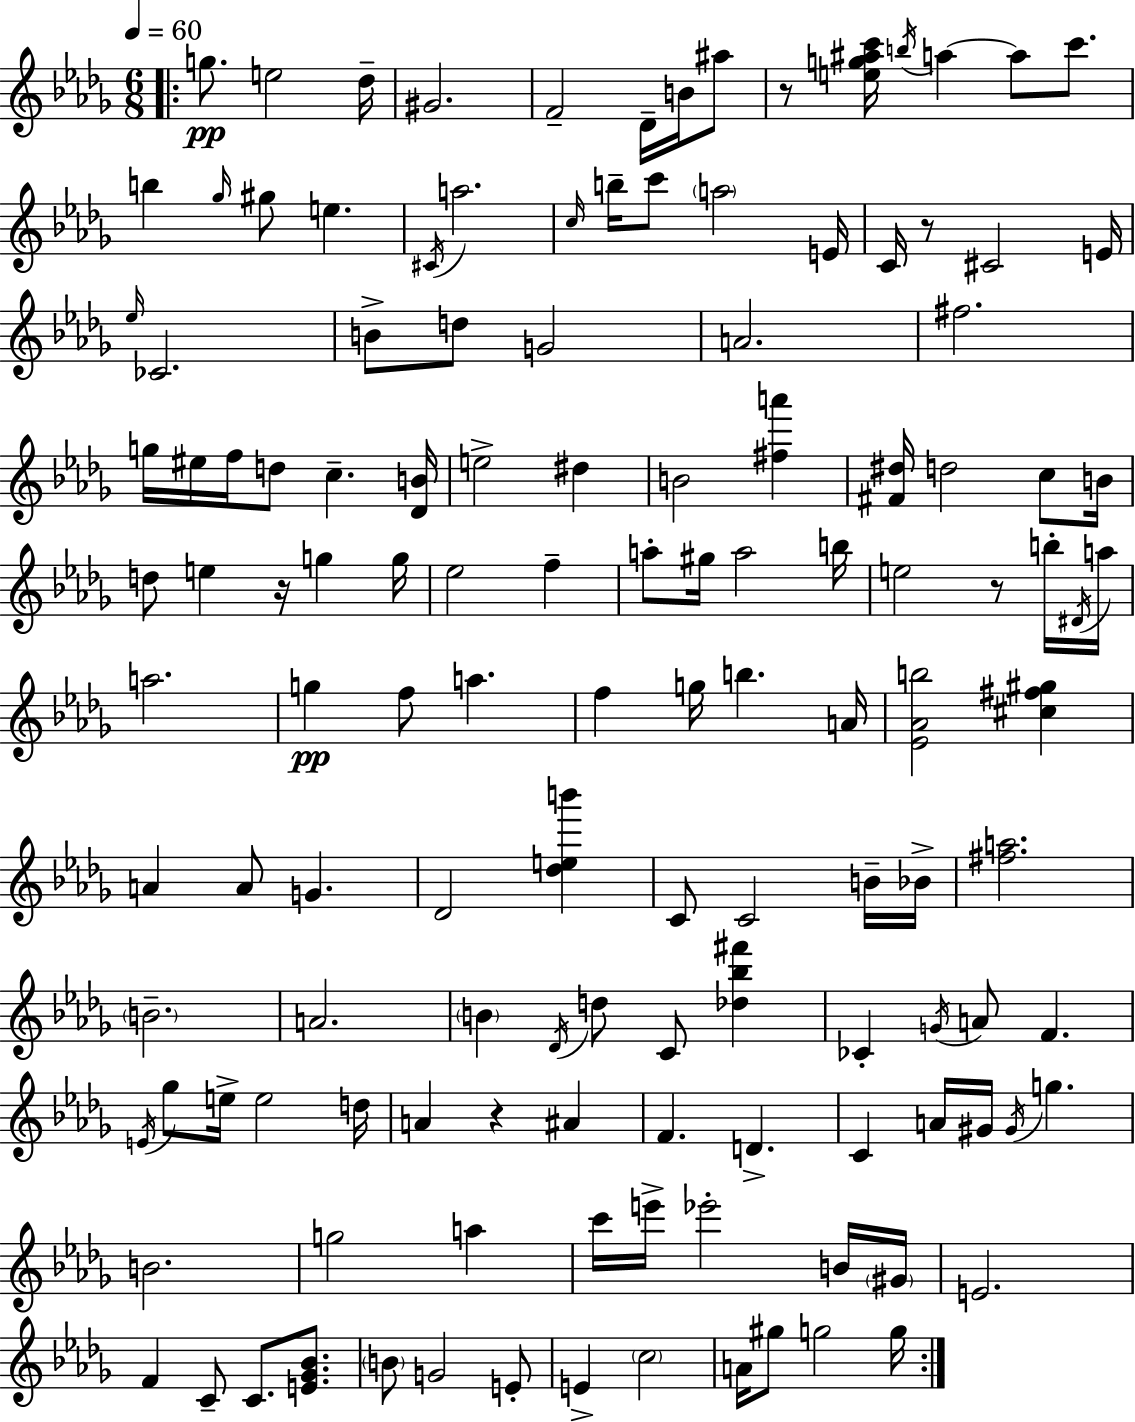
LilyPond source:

{
  \clef treble
  \numericTimeSignature
  \time 6/8
  \key bes \minor
  \tempo 4 = 60
  \repeat volta 2 { \bar ".|:" g''8.\pp e''2 des''16-- | gis'2. | f'2-- des'16-- b'16 ais''8 | r8 <e'' g'' ais'' c'''>16 \acciaccatura { b''16 } a''4~ a''8 c'''8. | \break b''4 \grace { ges''16 } gis''8 e''4. | \acciaccatura { cis'16 } a''2. | \grace { c''16 } b''16-- c'''8 \parenthesize a''2 e'16 | c'16 r8 cis'2 e'16 | \break \grace { ees''16 } ces'2. | b'8-> d''8 g'2 | a'2. | fis''2. | \break g''16 eis''16 f''16 d''8 c''4.-- <des' b'>16 | e''2-> dis''4 | b'2 <fis'' a'''>4 | <fis' dis''>16 d''2 c''8 b'16 | \break d''8 e''4 r16 g''4 g''16 | ees''2 f''4-- | a''8-. gis''16 a''2 b''16 | e''2 r8 b''16-. \acciaccatura { dis'16 } a''16 | \break a''2. | g''4\pp f''8 a''4. | f''4 g''16 b''4. a'16 | <ees' aes' b''>2 <cis'' fis'' gis''>4 | \break a'4 a'8 g'4. | des'2 <des'' e'' b'''>4 | c'8 c'2 b'16-- bes'16-> | <fis'' a''>2. | \break \parenthesize b'2.-- | a'2. | \parenthesize b'4 \acciaccatura { des'16 } d''8 c'8 <des'' bes'' fis'''>4 | ces'4-. \acciaccatura { g'16 } a'8 f'4. | \break \acciaccatura { e'16 } ges''8 e''16-> e''2 d''16 | a'4 r4 ais'4 | f'4. d'4.-> | c'4 a'16 gis'16 \acciaccatura { gis'16 } g''4. | \break b'2. | g''2 a''4 | c'''16 e'''16-> ees'''2-. b'16 \parenthesize gis'16 | e'2. | \break f'4 c'8-- c'8. <e' ges' bes'>8. | \parenthesize b'8 g'2 e'8-. | e'4-> \parenthesize c''2 | a'16 gis''8 g''2 g''16 | \break }
}